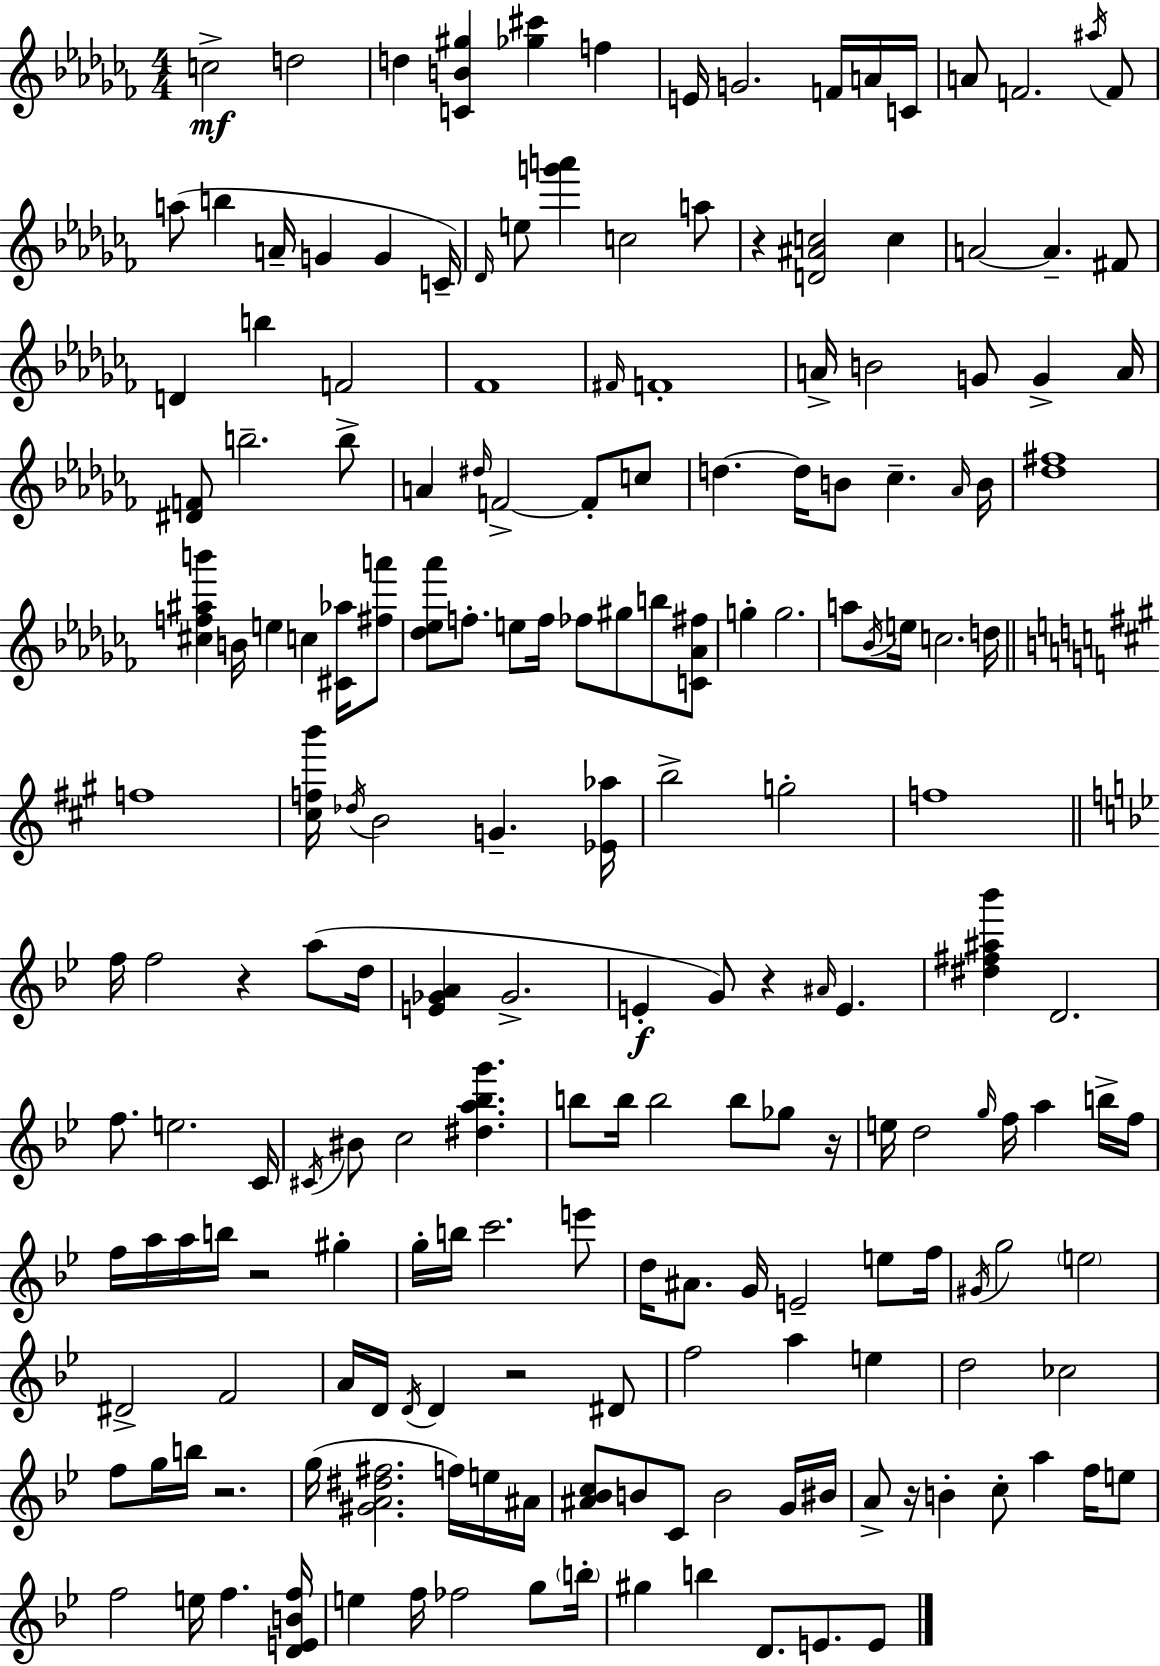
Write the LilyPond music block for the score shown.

{
  \clef treble
  \numericTimeSignature
  \time 4/4
  \key aes \minor
  c''2->\mf d''2 | d''4 <c' b' gis''>4 <ges'' cis'''>4 f''4 | e'16 g'2. f'16 a'16 c'16 | a'8 f'2. \acciaccatura { ais''16 } f'8 | \break a''8( b''4 a'16-- g'4 g'4 c'16--) | \grace { des'16 } e''8 <g''' a'''>4 c''2 a''8 | r4 <d' ais' c''>2 c''4 | a'2~ a'4.-- fis'8 | \break d'4 b''4 f'2 | fes'1 | \grace { fis'16 } f'1-. | a'16-> b'2 g'8 g'4-> a'16 | \break <dis' f'>8 b''2.-- b''8-> | a'4 \grace { dis''16 } f'2->~ f'8-. c''8 | d''4.~ d''16 b'8 ces''4.-- \grace { aes'16 } b'16 | <des'' fis''>1 | \break <cis'' f'' ais'' b'''>4 b'16 e''4 c''4 <cis' aes''>16 <fis'' a'''>8 | <des'' ees'' aes'''>8 f''8.-. e''8 f''16 fes''8 gis''8 b''8 <c' aes' fis''>8 | g''4-. g''2. | a''8 \acciaccatura { bes'16 } e''16 c''2. d''16 | \break \bar "||" \break \key a \major f''1 | <cis'' f'' b'''>16 \acciaccatura { des''16 } b'2 g'4.-- <ees' aes''>16 | b''2-> g''2-. | f''1 | \break \bar "||" \break \key bes \major f''16 f''2 r4 a''8( d''16 | <e' ges' a'>4 ges'2.-> | e'4-.\f g'8) r4 \grace { ais'16 } e'4. | <dis'' fis'' ais'' bes'''>4 d'2. | \break f''8. e''2. c'16 | \acciaccatura { cis'16 } bis'8 c''2 <dis'' a'' bes'' g'''>4. | b''8 b''16 b''2 b''8 ges''8 r16 | e''16 d''2 \grace { g''16 } f''16 a''4 b''16-> f''16 | \break f''16 a''16 a''16 b''16 r2 gis''4-. | g''16-. b''16 c'''2. e'''8 | d''16 ais'8. g'16 e'2-- e''8 f''16 | \acciaccatura { gis'16 } g''2 \parenthesize e''2 | \break dis'2-> f'2 | a'16 d'16 \acciaccatura { d'16 } d'4 r2 dis'8 | f''2 a''4 e''4 | d''2 ces''2 | \break f''8 g''16 b''16 r2. | g''16( <gis' a' dis'' fis''>2. f''16) e''16 ais'16 | <ais' bes' c''>8 b'8 c'8 b'2 g'16 bis'16 | a'8-> r16 b'4-. c''8-. a''4 f''16 e''8 | \break f''2 e''16 f''4. <d' e' b' f''>16 | e''4 f''16 fes''2 g''8 \parenthesize b''16-. | gis''4 b''4 d'8. e'8. e'8 | \bar "|."
}